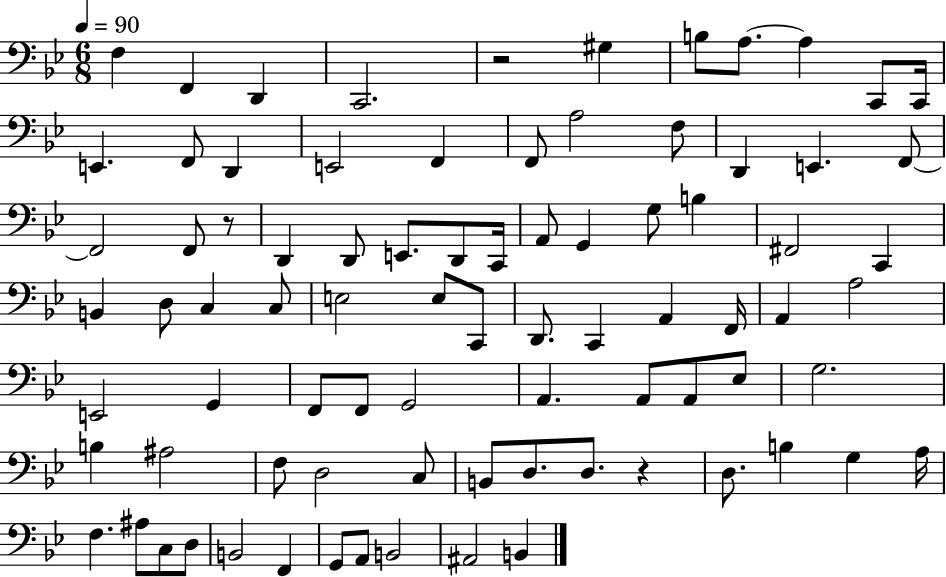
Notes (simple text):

F3/q F2/q D2/q C2/h. R/h G#3/q B3/e A3/e. A3/q C2/e C2/s E2/q. F2/e D2/q E2/h F2/q F2/e A3/h F3/e D2/q E2/q. F2/e F2/h F2/e R/e D2/q D2/e E2/e. D2/e C2/s A2/e G2/q G3/e B3/q F#2/h C2/q B2/q D3/e C3/q C3/e E3/h E3/e C2/e D2/e. C2/q A2/q F2/s A2/q A3/h E2/h G2/q F2/e F2/e G2/h A2/q. A2/e A2/e Eb3/e G3/h. B3/q A#3/h F3/e D3/h C3/e B2/e D3/e. D3/e. R/q D3/e. B3/q G3/q A3/s F3/q. A#3/e C3/e D3/e B2/h F2/q G2/e A2/e B2/h A#2/h B2/q